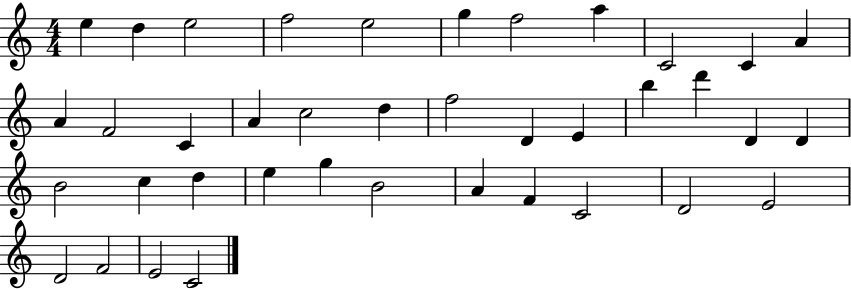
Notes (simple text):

E5/q D5/q E5/h F5/h E5/h G5/q F5/h A5/q C4/h C4/q A4/q A4/q F4/h C4/q A4/q C5/h D5/q F5/h D4/q E4/q B5/q D6/q D4/q D4/q B4/h C5/q D5/q E5/q G5/q B4/h A4/q F4/q C4/h D4/h E4/h D4/h F4/h E4/h C4/h